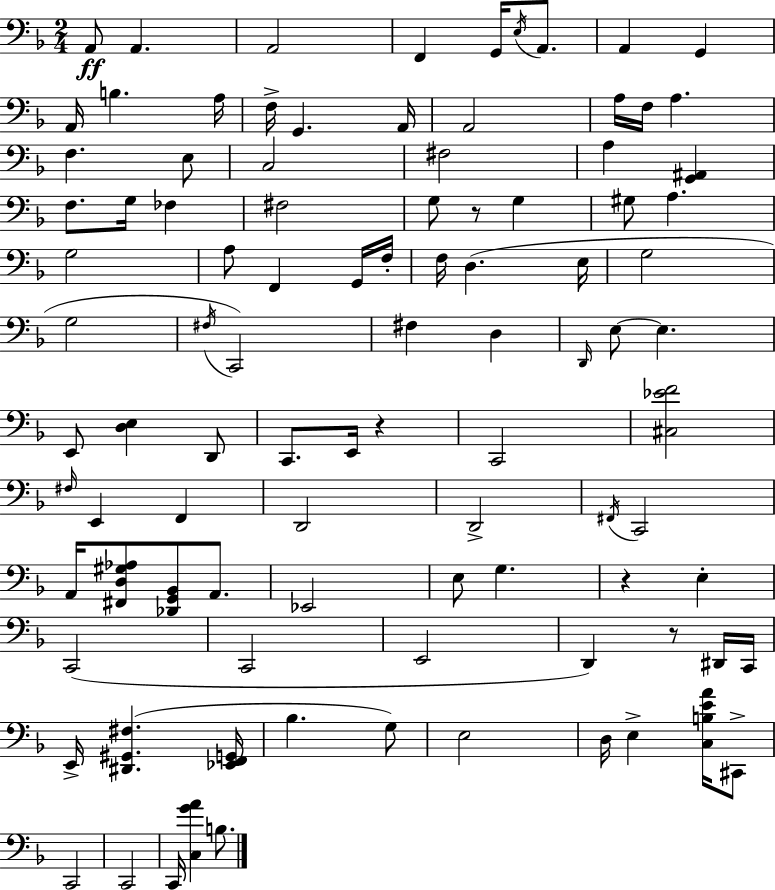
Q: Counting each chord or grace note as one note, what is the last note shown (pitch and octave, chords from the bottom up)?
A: B3